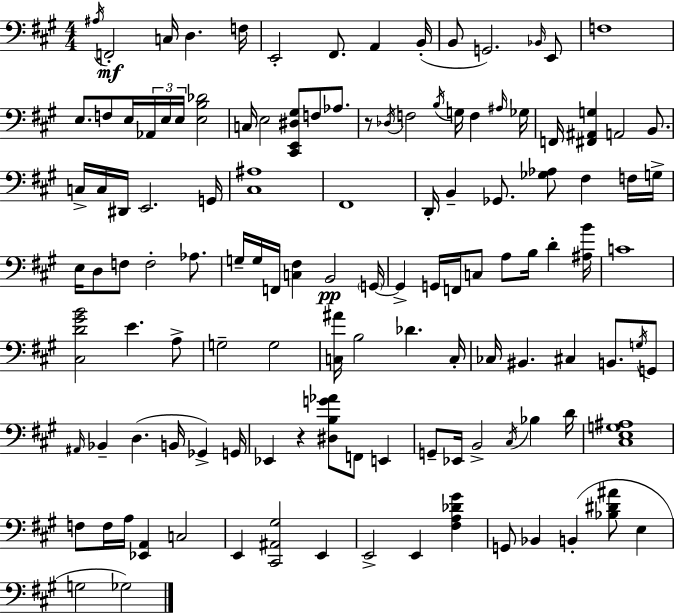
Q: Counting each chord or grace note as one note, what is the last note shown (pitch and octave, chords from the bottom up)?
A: Gb3